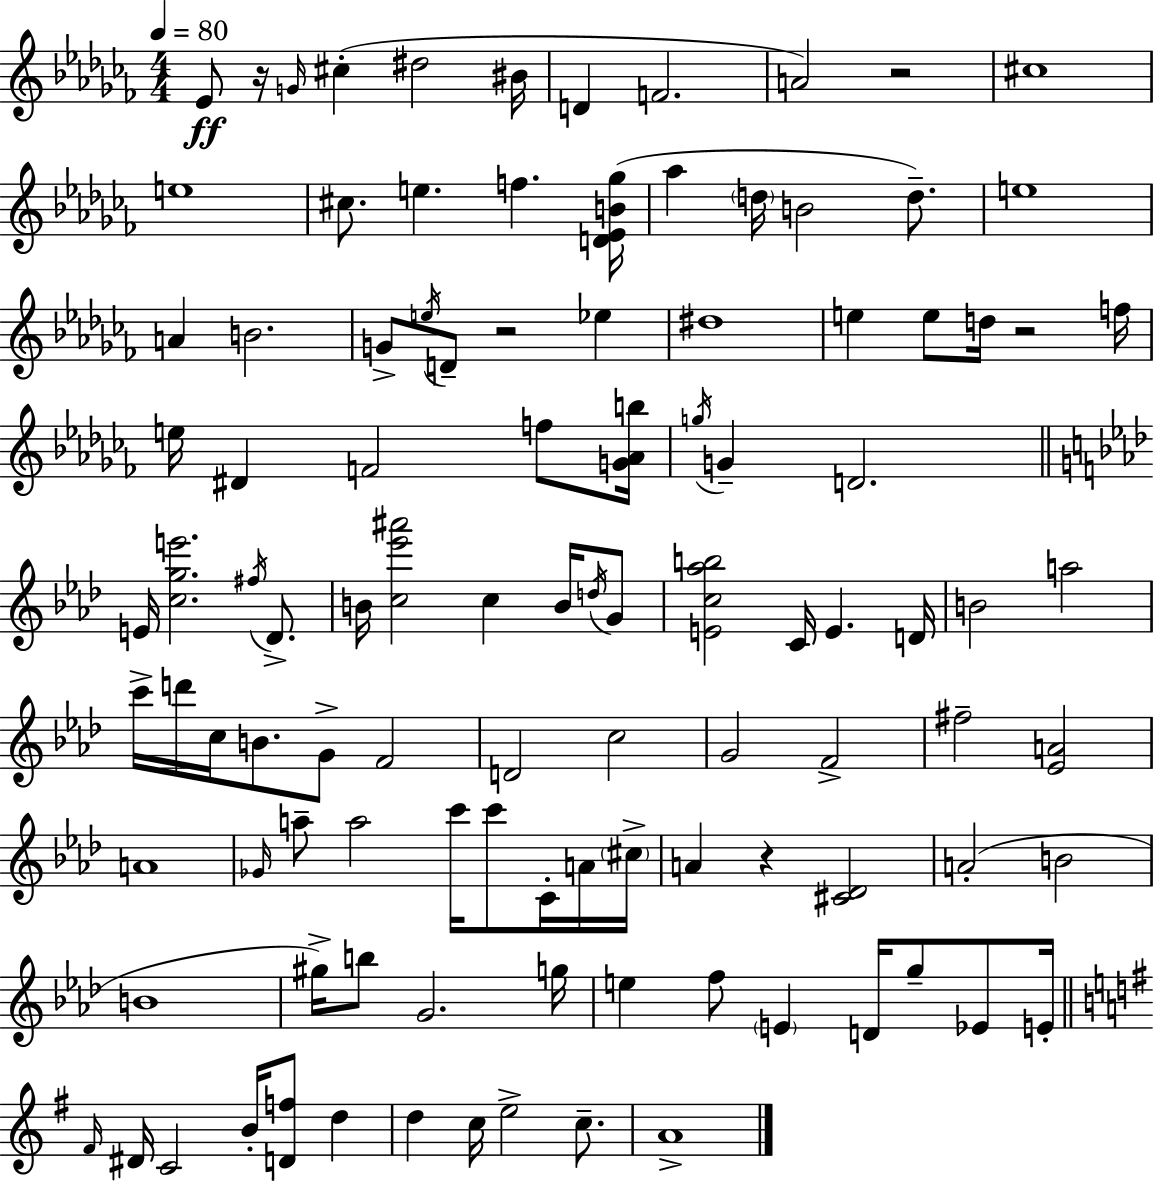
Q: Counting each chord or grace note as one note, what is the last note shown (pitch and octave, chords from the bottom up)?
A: A4